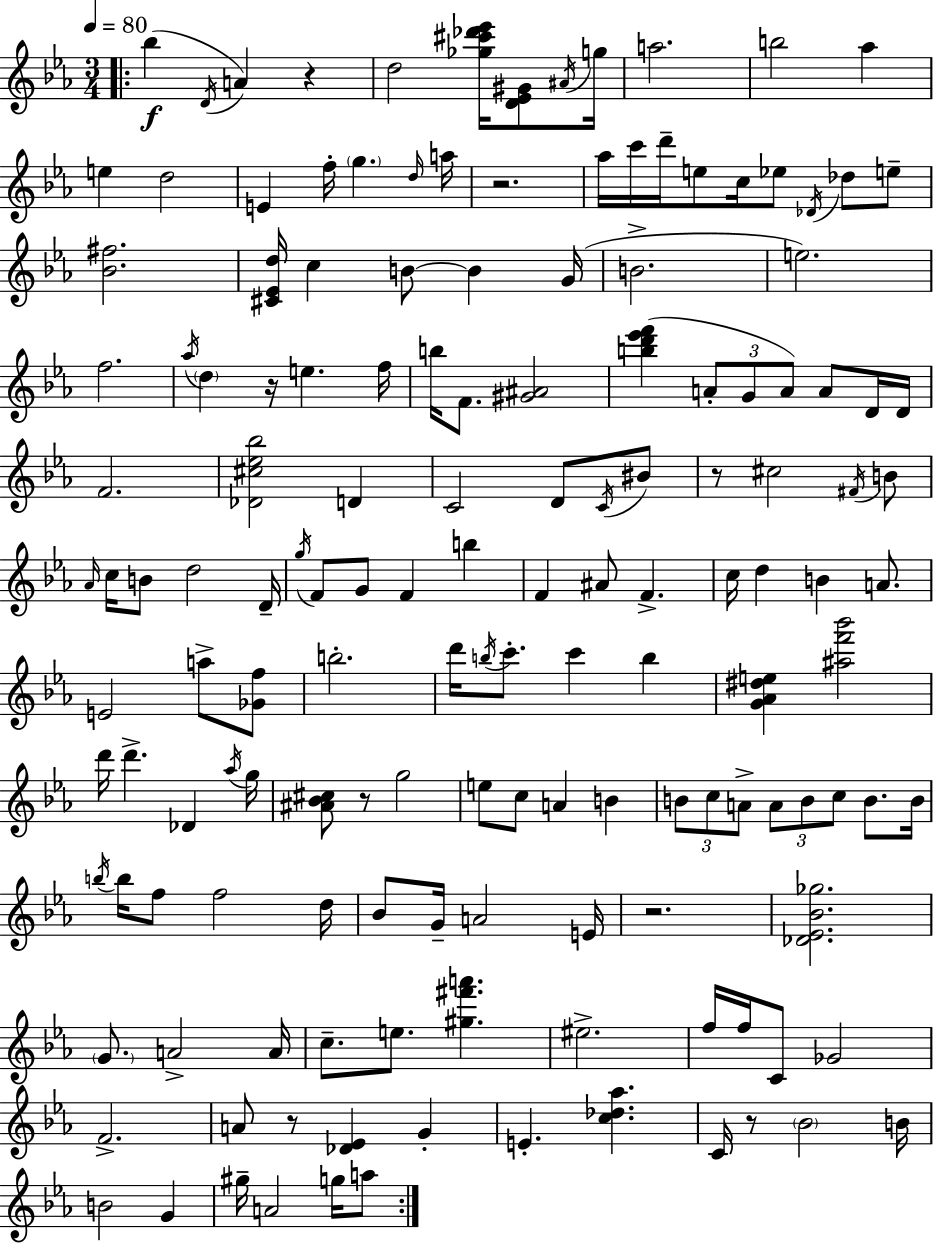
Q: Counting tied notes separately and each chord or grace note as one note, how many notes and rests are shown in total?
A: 151